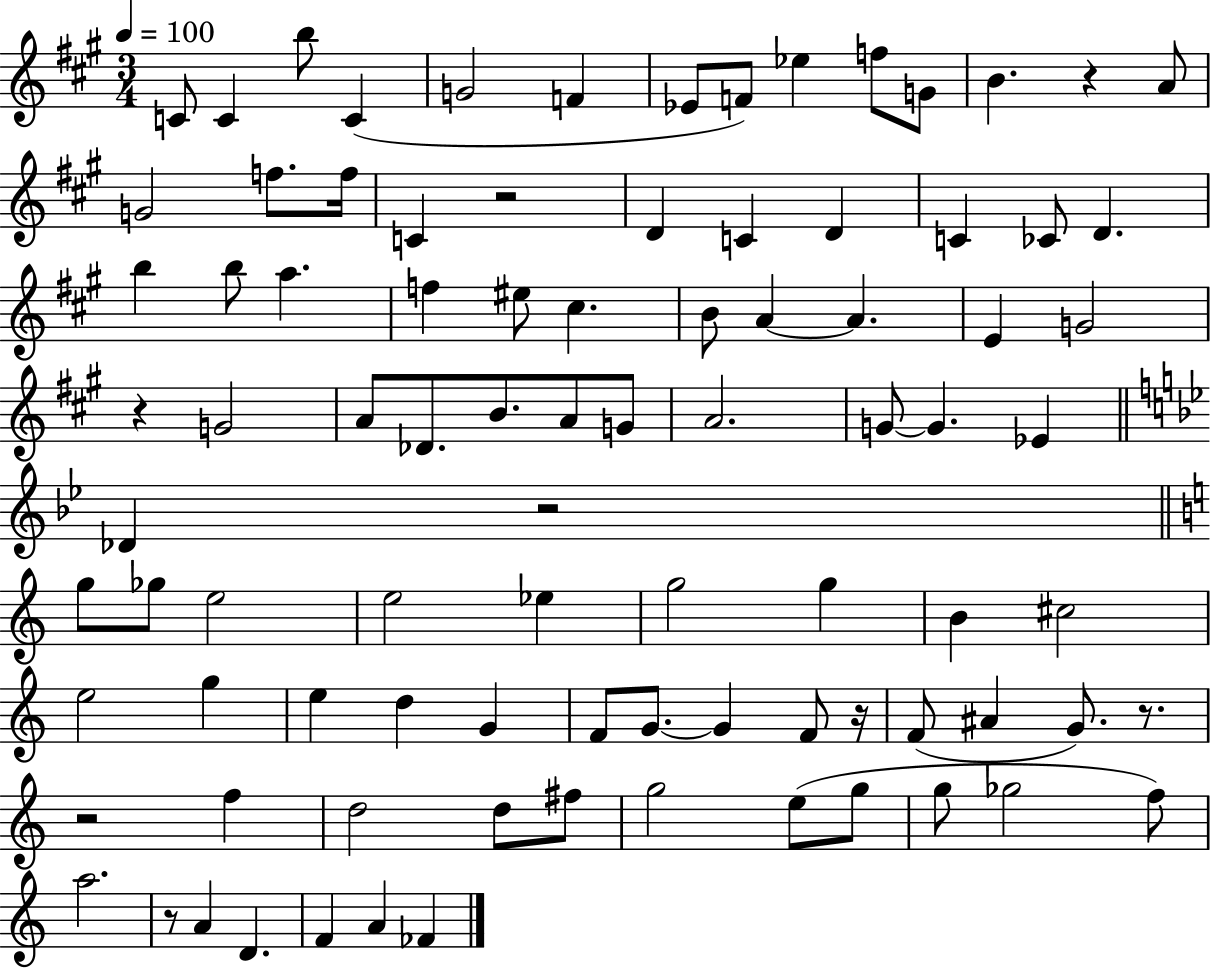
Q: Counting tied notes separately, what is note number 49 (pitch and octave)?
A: E5